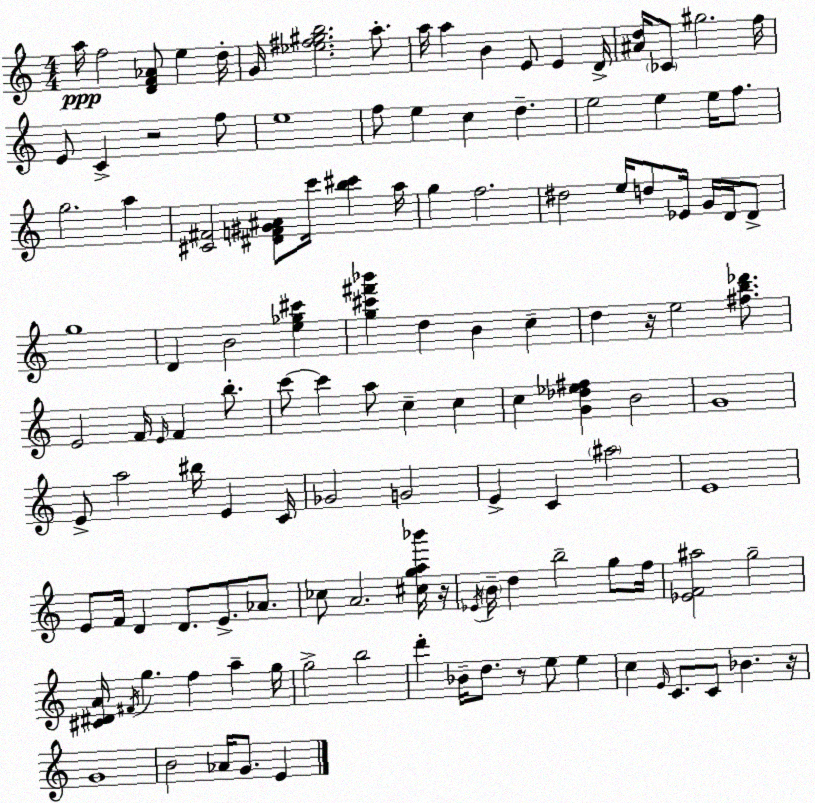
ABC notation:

X:1
T:
M:4/4
L:1/8
K:C
!ppp!a/2 f4 [DF_A] e2 .d/2 | G/2 [_e^f^gb]6 .a3/2 | a/2 a2 B2 E E2 !accent!D/2 | [^Ad]/2 _C ^g6 f/2 |
E !accent!C2 z4 f | e8 | f e2 c2 !tenuto!d3 | e4 e2 e/2 f3/2 |
g6 a2 | [^C^F]4 [^D=F^G^A] =c'/2 [b^c']2 =a/2 | g2 f6 | ^d4 e/2 =d _E/2 G/2 =D/2 !accent!=D |
g8 | D2 B4 [e_g^c']2 | [g^c'^f'_b']2 d2 =B2 !tenuto!=c2 | d2 z/2 e4 [^fb_d']3/2 |
E4 F/2 {E/2} F2 .b3/2 | c'- c'2 a !tenuto!c2 c2 | c2 [G_d_e^f]2 B4 | G8 |
!accent!E a4 ^b/2 E2 C/2 | _G4 =G4 | !accent!E2 C2 ^a4 | E8 |
E F/2 D2 D3/2 !accent!E3/2 _A3/2 | _c A6 [^cga_b']/2 z/2 | {/_E/2} !tenuto!B/2 d2 !tenuto!b4 g f/2 | [_EF^a]4 !tenuto!g4 |
[^C^DA]/2 {/^F/2} g3 =f2 !tenuto!a2 g/2 | !accent!g4 b4 | .d'2 !tenuto!_B/2 d3/2 z e e2 | c2 {E/2} C3/2 C _B3 z/2 |
G8 | B4 _A/2 G3/2 E2 |]